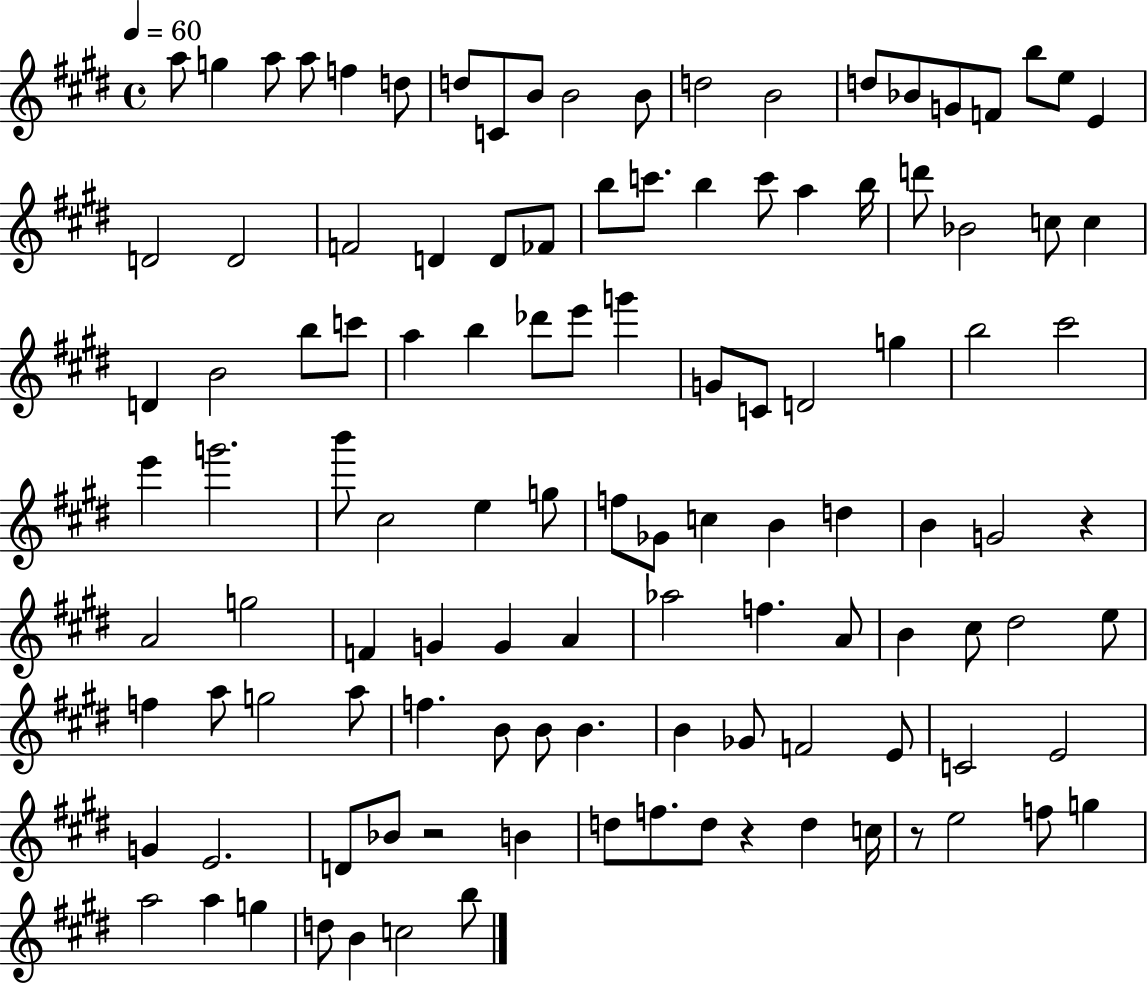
{
  \clef treble
  \time 4/4
  \defaultTimeSignature
  \key e \major
  \tempo 4 = 60
  a''8 g''4 a''8 a''8 f''4 d''8 | d''8 c'8 b'8 b'2 b'8 | d''2 b'2 | d''8 bes'8 g'8 f'8 b''8 e''8 e'4 | \break d'2 d'2 | f'2 d'4 d'8 fes'8 | b''8 c'''8. b''4 c'''8 a''4 b''16 | d'''8 bes'2 c''8 c''4 | \break d'4 b'2 b''8 c'''8 | a''4 b''4 des'''8 e'''8 g'''4 | g'8 c'8 d'2 g''4 | b''2 cis'''2 | \break e'''4 g'''2. | b'''8 cis''2 e''4 g''8 | f''8 ges'8 c''4 b'4 d''4 | b'4 g'2 r4 | \break a'2 g''2 | f'4 g'4 g'4 a'4 | aes''2 f''4. a'8 | b'4 cis''8 dis''2 e''8 | \break f''4 a''8 g''2 a''8 | f''4. b'8 b'8 b'4. | b'4 ges'8 f'2 e'8 | c'2 e'2 | \break g'4 e'2. | d'8 bes'8 r2 b'4 | d''8 f''8. d''8 r4 d''4 c''16 | r8 e''2 f''8 g''4 | \break a''2 a''4 g''4 | d''8 b'4 c''2 b''8 | \bar "|."
}